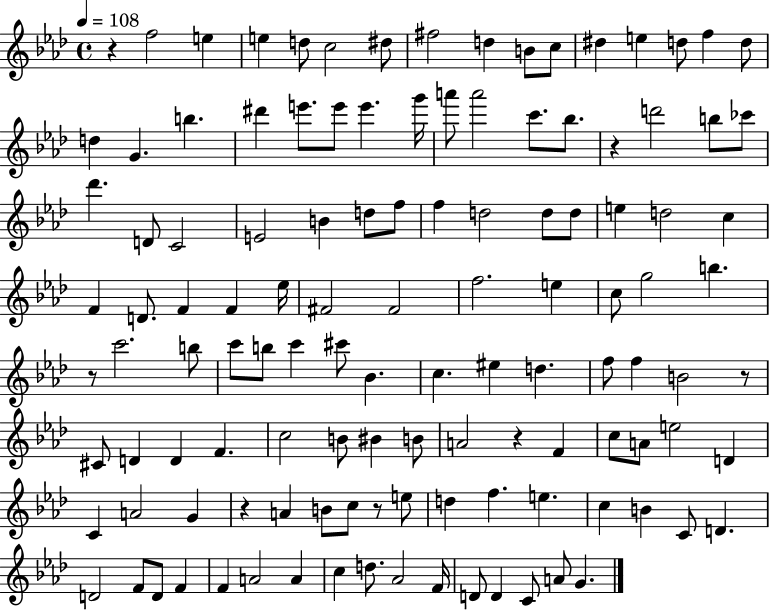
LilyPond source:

{
  \clef treble
  \time 4/4
  \defaultTimeSignature
  \key aes \major
  \tempo 4 = 108
  r4 f''2 e''4 | e''4 d''8 c''2 dis''8 | fis''2 d''4 b'8 c''8 | dis''4 e''4 d''8 f''4 d''8 | \break d''4 g'4. b''4. | dis'''4 e'''8. e'''8 e'''4. g'''16 | a'''8 a'''2 c'''8. bes''8. | r4 d'''2 b''8 ces'''8 | \break des'''4. d'8 c'2 | e'2 b'4 d''8 f''8 | f''4 d''2 d''8 d''8 | e''4 d''2 c''4 | \break f'4 d'8. f'4 f'4 ees''16 | fis'2 fis'2 | f''2. e''4 | c''8 g''2 b''4. | \break r8 c'''2. b''8 | c'''8 b''8 c'''4 cis'''8 bes'4. | c''4. eis''4 d''4. | f''8 f''4 b'2 r8 | \break cis'8 d'4 d'4 f'4. | c''2 b'8 bis'4 b'8 | a'2 r4 f'4 | c''8 a'8 e''2 d'4 | \break c'4 a'2 g'4 | r4 a'4 b'8 c''8 r8 e''8 | d''4 f''4. e''4. | c''4 b'4 c'8 d'4. | \break d'2 f'8 d'8 f'4 | f'4 a'2 a'4 | c''4 d''8. aes'2 f'16 | d'8 d'4 c'8 a'8 g'4. | \break \bar "|."
}